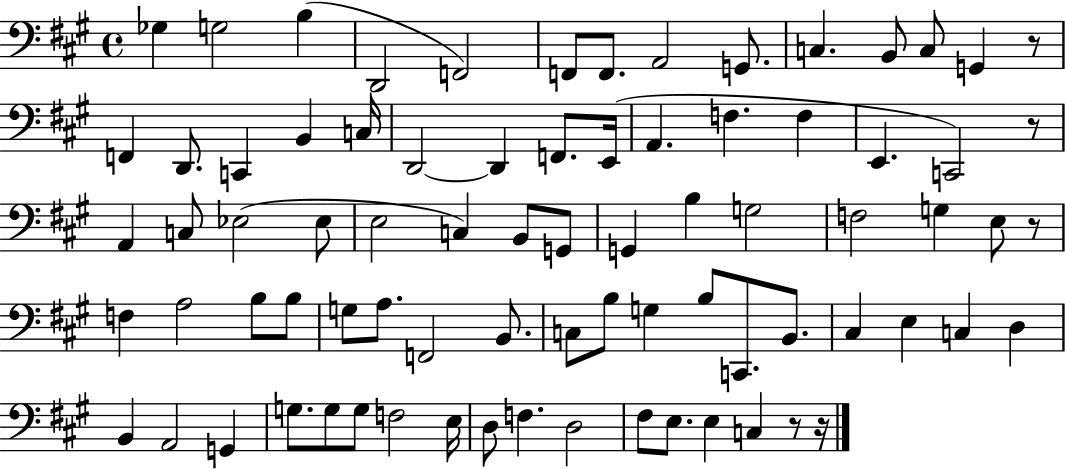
Gb3/q G3/h B3/q D2/h F2/h F2/e F2/e. A2/h G2/e. C3/q. B2/e C3/e G2/q R/e F2/q D2/e. C2/q B2/q C3/s D2/h D2/q F2/e. E2/s A2/q. F3/q. F3/q E2/q. C2/h R/e A2/q C3/e Eb3/h Eb3/e E3/h C3/q B2/e G2/e G2/q B3/q G3/h F3/h G3/q E3/e R/e F3/q A3/h B3/e B3/e G3/e A3/e. F2/h B2/e. C3/e B3/e G3/q B3/e C2/e. B2/e. C#3/q E3/q C3/q D3/q B2/q A2/h G2/q G3/e. G3/e G3/e F3/h E3/s D3/e F3/q. D3/h F#3/e E3/e. E3/q C3/q R/e R/s